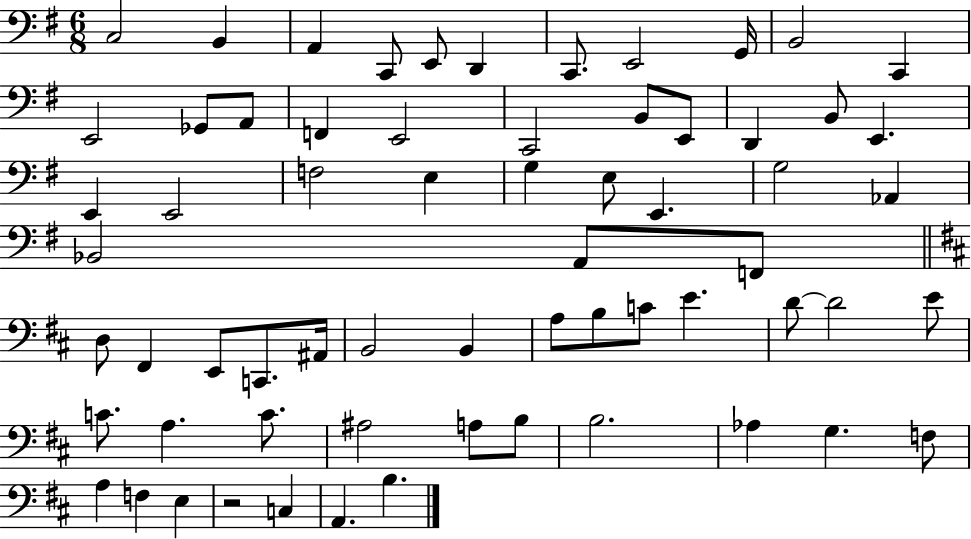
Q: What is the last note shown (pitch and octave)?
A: B3